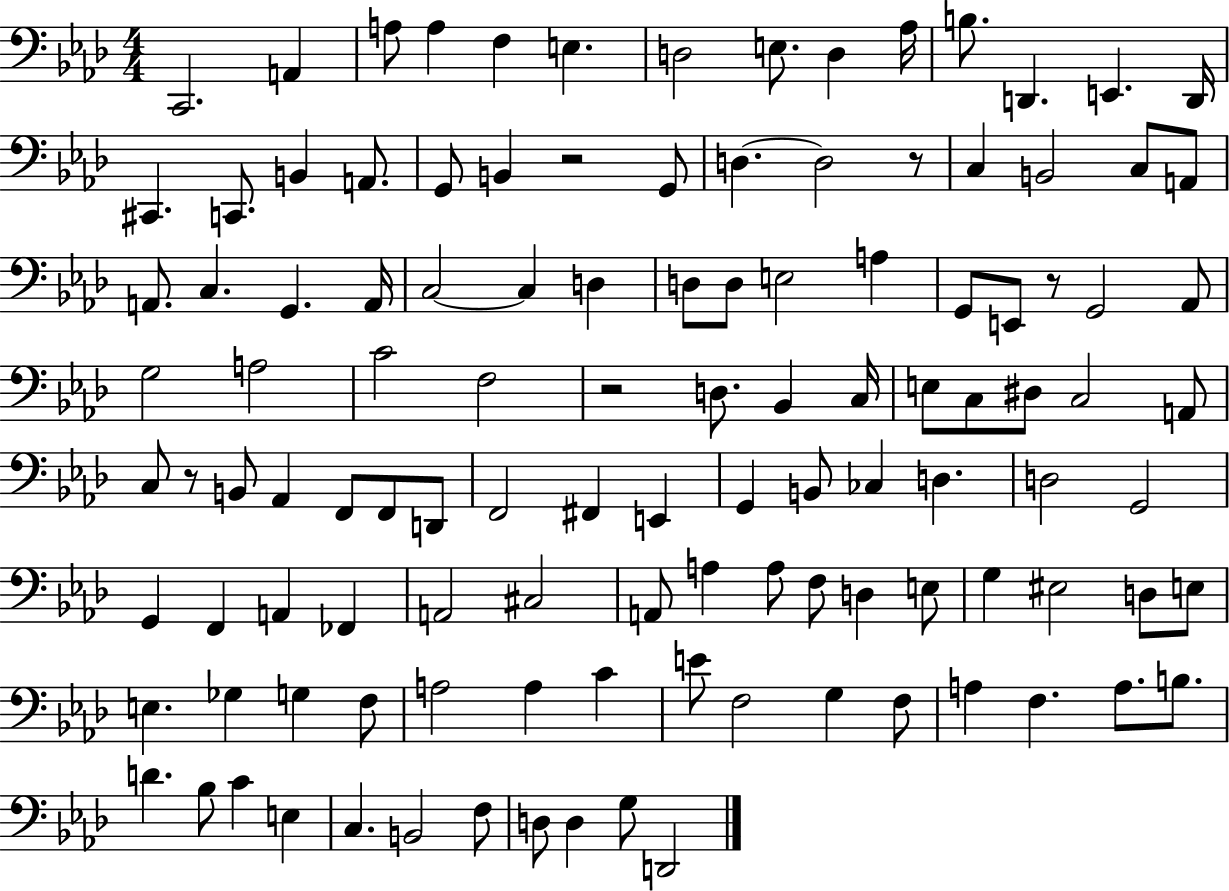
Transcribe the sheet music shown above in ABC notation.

X:1
T:
M:4/4
L:1/8
K:Ab clef=bass
C,,6 =A,,2 | =A, =A,2 F,2 =E,3 | =D,4 =E,3/2 =D,2 A,/2 | =B,3/2 =D,,3 =E,,3 =D,,/2 |
^C,,3 =C,,3/2 =B,,2 =A,,3/2 | G,, =B,,2 z4 G,, | =D,3- =D,4 z | C,2 =B,,4 C, =A,, |
=A,,3/2 C,3 G,,3 =A,,/2 | C,4- C,2 =D,2 | =D, =D, =E,4 =A,2 | G,, =E,, z G,,4 A,, |
G,4 =A,4 | C4 F,4 | z4 =D,3/2 B,,2 C,/2 | =E, C, ^D, C,4 =A,, |
C, z =B,, A,,2 F,, F,, =D,, | F,,4 ^F,,2 =E,,2 | G,,2 =B,, _C,2 =D,3 | =D,4 G,,4 |
G,,2 F,,2 =A,,2 _F,,2 | =A,,4 ^C,4 | =A,, =A,2 =A, F, =D,2 =E, | G,2 ^E,4 =D, =E, |
=E,3 _G,2 =G,2 F, | =A,4 =A,2 C2 | =E F,4 G,2 F, | =A,2 F,3 =A,3/2 =B,3/2 |
=D3 B, C2 =E,2 | C,3 =B,,4 F, | =D, =D,2 G, =D,,4 |]